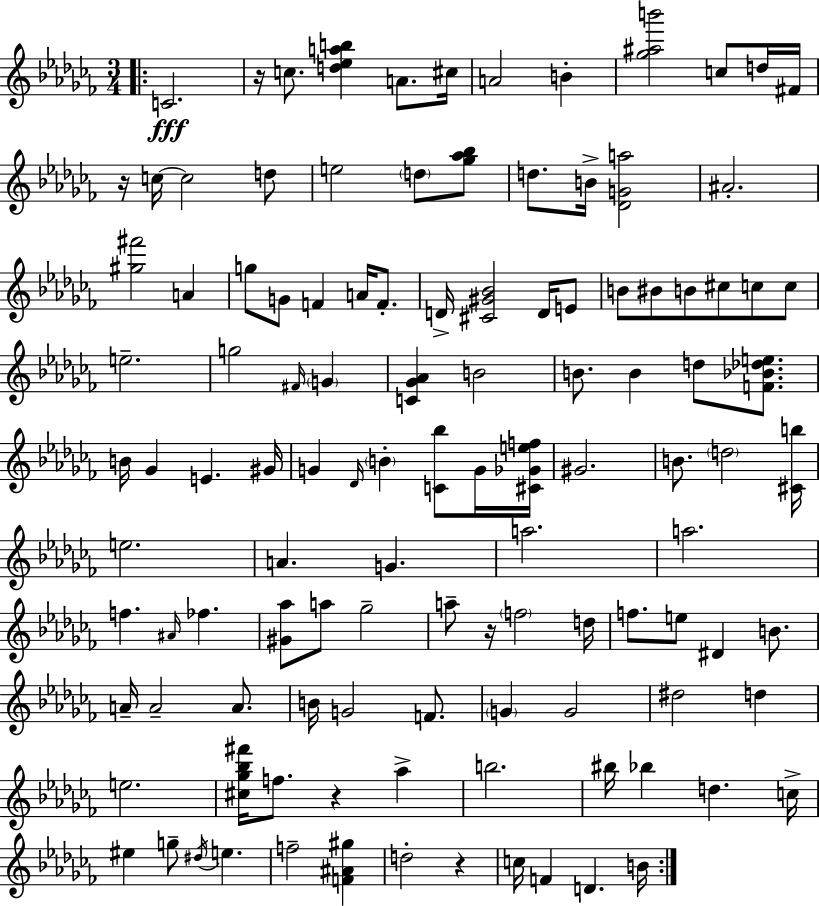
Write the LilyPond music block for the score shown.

{
  \clef treble
  \numericTimeSignature
  \time 3/4
  \key aes \minor
  \repeat volta 2 { \bar ".|:" c'2.\fff | r16 c''8. <d'' ees'' a'' b''>4 a'8. cis''16 | a'2 b'4-. | <ges'' ais'' b'''>2 c''8 d''16 fis'16 | \break r16 c''16~ c''2 d''8 | e''2 \parenthesize d''8 <ges'' aes'' bes''>8 | d''8. b'16-> <des' g' a''>2 | ais'2.-. | \break <gis'' fis'''>2 a'4 | g''8 g'8 f'4 a'16 f'8.-. | d'16-> <cis' gis' bes'>2 d'16 e'8 | b'8 bis'8 b'8 cis''8 c''8 c''8 | \break e''2.-- | g''2 \grace { fis'16 } \parenthesize g'4 | <c' ges' aes'>4 b'2 | b'8. b'4 d''8 <f' bes' des'' e''>8. | \break b'16 ges'4 e'4. gis'16 | g'4 \grace { des'16 } \parenthesize b'4-. <c' bes''>8 g'16 <cis' ges' e'' f''>16 | gis'2. | b'8. \parenthesize d''2 <cis' b''>16 | \break e''2. | a'4. g'4. | a''2. | a''2. | \break f''4. \grace { ais'16 } fes''4. | <gis' aes''>8 a''8 ges''2-- | a''8-- r16 \parenthesize f''2 d''16 | f''8. e''8 dis'4 b'8. | \break a'16-- a'2-- a'8. | b'16 g'2 f'8. | \parenthesize g'4 g'2 | dis''2 d''4 | \break e''2. | <cis'' ges'' bes'' fis'''>16 f''8. r4 aes''4-> | b''2. | bis''16 bes''4 d''4. c''16-> | \break eis''4 g''8-- \acciaccatura { dis''16 } e''4. | f''2-- <f' ais' gis''>4 | d''2-. r4 | c''16 f'4 d'4. b'16 | \break }
}